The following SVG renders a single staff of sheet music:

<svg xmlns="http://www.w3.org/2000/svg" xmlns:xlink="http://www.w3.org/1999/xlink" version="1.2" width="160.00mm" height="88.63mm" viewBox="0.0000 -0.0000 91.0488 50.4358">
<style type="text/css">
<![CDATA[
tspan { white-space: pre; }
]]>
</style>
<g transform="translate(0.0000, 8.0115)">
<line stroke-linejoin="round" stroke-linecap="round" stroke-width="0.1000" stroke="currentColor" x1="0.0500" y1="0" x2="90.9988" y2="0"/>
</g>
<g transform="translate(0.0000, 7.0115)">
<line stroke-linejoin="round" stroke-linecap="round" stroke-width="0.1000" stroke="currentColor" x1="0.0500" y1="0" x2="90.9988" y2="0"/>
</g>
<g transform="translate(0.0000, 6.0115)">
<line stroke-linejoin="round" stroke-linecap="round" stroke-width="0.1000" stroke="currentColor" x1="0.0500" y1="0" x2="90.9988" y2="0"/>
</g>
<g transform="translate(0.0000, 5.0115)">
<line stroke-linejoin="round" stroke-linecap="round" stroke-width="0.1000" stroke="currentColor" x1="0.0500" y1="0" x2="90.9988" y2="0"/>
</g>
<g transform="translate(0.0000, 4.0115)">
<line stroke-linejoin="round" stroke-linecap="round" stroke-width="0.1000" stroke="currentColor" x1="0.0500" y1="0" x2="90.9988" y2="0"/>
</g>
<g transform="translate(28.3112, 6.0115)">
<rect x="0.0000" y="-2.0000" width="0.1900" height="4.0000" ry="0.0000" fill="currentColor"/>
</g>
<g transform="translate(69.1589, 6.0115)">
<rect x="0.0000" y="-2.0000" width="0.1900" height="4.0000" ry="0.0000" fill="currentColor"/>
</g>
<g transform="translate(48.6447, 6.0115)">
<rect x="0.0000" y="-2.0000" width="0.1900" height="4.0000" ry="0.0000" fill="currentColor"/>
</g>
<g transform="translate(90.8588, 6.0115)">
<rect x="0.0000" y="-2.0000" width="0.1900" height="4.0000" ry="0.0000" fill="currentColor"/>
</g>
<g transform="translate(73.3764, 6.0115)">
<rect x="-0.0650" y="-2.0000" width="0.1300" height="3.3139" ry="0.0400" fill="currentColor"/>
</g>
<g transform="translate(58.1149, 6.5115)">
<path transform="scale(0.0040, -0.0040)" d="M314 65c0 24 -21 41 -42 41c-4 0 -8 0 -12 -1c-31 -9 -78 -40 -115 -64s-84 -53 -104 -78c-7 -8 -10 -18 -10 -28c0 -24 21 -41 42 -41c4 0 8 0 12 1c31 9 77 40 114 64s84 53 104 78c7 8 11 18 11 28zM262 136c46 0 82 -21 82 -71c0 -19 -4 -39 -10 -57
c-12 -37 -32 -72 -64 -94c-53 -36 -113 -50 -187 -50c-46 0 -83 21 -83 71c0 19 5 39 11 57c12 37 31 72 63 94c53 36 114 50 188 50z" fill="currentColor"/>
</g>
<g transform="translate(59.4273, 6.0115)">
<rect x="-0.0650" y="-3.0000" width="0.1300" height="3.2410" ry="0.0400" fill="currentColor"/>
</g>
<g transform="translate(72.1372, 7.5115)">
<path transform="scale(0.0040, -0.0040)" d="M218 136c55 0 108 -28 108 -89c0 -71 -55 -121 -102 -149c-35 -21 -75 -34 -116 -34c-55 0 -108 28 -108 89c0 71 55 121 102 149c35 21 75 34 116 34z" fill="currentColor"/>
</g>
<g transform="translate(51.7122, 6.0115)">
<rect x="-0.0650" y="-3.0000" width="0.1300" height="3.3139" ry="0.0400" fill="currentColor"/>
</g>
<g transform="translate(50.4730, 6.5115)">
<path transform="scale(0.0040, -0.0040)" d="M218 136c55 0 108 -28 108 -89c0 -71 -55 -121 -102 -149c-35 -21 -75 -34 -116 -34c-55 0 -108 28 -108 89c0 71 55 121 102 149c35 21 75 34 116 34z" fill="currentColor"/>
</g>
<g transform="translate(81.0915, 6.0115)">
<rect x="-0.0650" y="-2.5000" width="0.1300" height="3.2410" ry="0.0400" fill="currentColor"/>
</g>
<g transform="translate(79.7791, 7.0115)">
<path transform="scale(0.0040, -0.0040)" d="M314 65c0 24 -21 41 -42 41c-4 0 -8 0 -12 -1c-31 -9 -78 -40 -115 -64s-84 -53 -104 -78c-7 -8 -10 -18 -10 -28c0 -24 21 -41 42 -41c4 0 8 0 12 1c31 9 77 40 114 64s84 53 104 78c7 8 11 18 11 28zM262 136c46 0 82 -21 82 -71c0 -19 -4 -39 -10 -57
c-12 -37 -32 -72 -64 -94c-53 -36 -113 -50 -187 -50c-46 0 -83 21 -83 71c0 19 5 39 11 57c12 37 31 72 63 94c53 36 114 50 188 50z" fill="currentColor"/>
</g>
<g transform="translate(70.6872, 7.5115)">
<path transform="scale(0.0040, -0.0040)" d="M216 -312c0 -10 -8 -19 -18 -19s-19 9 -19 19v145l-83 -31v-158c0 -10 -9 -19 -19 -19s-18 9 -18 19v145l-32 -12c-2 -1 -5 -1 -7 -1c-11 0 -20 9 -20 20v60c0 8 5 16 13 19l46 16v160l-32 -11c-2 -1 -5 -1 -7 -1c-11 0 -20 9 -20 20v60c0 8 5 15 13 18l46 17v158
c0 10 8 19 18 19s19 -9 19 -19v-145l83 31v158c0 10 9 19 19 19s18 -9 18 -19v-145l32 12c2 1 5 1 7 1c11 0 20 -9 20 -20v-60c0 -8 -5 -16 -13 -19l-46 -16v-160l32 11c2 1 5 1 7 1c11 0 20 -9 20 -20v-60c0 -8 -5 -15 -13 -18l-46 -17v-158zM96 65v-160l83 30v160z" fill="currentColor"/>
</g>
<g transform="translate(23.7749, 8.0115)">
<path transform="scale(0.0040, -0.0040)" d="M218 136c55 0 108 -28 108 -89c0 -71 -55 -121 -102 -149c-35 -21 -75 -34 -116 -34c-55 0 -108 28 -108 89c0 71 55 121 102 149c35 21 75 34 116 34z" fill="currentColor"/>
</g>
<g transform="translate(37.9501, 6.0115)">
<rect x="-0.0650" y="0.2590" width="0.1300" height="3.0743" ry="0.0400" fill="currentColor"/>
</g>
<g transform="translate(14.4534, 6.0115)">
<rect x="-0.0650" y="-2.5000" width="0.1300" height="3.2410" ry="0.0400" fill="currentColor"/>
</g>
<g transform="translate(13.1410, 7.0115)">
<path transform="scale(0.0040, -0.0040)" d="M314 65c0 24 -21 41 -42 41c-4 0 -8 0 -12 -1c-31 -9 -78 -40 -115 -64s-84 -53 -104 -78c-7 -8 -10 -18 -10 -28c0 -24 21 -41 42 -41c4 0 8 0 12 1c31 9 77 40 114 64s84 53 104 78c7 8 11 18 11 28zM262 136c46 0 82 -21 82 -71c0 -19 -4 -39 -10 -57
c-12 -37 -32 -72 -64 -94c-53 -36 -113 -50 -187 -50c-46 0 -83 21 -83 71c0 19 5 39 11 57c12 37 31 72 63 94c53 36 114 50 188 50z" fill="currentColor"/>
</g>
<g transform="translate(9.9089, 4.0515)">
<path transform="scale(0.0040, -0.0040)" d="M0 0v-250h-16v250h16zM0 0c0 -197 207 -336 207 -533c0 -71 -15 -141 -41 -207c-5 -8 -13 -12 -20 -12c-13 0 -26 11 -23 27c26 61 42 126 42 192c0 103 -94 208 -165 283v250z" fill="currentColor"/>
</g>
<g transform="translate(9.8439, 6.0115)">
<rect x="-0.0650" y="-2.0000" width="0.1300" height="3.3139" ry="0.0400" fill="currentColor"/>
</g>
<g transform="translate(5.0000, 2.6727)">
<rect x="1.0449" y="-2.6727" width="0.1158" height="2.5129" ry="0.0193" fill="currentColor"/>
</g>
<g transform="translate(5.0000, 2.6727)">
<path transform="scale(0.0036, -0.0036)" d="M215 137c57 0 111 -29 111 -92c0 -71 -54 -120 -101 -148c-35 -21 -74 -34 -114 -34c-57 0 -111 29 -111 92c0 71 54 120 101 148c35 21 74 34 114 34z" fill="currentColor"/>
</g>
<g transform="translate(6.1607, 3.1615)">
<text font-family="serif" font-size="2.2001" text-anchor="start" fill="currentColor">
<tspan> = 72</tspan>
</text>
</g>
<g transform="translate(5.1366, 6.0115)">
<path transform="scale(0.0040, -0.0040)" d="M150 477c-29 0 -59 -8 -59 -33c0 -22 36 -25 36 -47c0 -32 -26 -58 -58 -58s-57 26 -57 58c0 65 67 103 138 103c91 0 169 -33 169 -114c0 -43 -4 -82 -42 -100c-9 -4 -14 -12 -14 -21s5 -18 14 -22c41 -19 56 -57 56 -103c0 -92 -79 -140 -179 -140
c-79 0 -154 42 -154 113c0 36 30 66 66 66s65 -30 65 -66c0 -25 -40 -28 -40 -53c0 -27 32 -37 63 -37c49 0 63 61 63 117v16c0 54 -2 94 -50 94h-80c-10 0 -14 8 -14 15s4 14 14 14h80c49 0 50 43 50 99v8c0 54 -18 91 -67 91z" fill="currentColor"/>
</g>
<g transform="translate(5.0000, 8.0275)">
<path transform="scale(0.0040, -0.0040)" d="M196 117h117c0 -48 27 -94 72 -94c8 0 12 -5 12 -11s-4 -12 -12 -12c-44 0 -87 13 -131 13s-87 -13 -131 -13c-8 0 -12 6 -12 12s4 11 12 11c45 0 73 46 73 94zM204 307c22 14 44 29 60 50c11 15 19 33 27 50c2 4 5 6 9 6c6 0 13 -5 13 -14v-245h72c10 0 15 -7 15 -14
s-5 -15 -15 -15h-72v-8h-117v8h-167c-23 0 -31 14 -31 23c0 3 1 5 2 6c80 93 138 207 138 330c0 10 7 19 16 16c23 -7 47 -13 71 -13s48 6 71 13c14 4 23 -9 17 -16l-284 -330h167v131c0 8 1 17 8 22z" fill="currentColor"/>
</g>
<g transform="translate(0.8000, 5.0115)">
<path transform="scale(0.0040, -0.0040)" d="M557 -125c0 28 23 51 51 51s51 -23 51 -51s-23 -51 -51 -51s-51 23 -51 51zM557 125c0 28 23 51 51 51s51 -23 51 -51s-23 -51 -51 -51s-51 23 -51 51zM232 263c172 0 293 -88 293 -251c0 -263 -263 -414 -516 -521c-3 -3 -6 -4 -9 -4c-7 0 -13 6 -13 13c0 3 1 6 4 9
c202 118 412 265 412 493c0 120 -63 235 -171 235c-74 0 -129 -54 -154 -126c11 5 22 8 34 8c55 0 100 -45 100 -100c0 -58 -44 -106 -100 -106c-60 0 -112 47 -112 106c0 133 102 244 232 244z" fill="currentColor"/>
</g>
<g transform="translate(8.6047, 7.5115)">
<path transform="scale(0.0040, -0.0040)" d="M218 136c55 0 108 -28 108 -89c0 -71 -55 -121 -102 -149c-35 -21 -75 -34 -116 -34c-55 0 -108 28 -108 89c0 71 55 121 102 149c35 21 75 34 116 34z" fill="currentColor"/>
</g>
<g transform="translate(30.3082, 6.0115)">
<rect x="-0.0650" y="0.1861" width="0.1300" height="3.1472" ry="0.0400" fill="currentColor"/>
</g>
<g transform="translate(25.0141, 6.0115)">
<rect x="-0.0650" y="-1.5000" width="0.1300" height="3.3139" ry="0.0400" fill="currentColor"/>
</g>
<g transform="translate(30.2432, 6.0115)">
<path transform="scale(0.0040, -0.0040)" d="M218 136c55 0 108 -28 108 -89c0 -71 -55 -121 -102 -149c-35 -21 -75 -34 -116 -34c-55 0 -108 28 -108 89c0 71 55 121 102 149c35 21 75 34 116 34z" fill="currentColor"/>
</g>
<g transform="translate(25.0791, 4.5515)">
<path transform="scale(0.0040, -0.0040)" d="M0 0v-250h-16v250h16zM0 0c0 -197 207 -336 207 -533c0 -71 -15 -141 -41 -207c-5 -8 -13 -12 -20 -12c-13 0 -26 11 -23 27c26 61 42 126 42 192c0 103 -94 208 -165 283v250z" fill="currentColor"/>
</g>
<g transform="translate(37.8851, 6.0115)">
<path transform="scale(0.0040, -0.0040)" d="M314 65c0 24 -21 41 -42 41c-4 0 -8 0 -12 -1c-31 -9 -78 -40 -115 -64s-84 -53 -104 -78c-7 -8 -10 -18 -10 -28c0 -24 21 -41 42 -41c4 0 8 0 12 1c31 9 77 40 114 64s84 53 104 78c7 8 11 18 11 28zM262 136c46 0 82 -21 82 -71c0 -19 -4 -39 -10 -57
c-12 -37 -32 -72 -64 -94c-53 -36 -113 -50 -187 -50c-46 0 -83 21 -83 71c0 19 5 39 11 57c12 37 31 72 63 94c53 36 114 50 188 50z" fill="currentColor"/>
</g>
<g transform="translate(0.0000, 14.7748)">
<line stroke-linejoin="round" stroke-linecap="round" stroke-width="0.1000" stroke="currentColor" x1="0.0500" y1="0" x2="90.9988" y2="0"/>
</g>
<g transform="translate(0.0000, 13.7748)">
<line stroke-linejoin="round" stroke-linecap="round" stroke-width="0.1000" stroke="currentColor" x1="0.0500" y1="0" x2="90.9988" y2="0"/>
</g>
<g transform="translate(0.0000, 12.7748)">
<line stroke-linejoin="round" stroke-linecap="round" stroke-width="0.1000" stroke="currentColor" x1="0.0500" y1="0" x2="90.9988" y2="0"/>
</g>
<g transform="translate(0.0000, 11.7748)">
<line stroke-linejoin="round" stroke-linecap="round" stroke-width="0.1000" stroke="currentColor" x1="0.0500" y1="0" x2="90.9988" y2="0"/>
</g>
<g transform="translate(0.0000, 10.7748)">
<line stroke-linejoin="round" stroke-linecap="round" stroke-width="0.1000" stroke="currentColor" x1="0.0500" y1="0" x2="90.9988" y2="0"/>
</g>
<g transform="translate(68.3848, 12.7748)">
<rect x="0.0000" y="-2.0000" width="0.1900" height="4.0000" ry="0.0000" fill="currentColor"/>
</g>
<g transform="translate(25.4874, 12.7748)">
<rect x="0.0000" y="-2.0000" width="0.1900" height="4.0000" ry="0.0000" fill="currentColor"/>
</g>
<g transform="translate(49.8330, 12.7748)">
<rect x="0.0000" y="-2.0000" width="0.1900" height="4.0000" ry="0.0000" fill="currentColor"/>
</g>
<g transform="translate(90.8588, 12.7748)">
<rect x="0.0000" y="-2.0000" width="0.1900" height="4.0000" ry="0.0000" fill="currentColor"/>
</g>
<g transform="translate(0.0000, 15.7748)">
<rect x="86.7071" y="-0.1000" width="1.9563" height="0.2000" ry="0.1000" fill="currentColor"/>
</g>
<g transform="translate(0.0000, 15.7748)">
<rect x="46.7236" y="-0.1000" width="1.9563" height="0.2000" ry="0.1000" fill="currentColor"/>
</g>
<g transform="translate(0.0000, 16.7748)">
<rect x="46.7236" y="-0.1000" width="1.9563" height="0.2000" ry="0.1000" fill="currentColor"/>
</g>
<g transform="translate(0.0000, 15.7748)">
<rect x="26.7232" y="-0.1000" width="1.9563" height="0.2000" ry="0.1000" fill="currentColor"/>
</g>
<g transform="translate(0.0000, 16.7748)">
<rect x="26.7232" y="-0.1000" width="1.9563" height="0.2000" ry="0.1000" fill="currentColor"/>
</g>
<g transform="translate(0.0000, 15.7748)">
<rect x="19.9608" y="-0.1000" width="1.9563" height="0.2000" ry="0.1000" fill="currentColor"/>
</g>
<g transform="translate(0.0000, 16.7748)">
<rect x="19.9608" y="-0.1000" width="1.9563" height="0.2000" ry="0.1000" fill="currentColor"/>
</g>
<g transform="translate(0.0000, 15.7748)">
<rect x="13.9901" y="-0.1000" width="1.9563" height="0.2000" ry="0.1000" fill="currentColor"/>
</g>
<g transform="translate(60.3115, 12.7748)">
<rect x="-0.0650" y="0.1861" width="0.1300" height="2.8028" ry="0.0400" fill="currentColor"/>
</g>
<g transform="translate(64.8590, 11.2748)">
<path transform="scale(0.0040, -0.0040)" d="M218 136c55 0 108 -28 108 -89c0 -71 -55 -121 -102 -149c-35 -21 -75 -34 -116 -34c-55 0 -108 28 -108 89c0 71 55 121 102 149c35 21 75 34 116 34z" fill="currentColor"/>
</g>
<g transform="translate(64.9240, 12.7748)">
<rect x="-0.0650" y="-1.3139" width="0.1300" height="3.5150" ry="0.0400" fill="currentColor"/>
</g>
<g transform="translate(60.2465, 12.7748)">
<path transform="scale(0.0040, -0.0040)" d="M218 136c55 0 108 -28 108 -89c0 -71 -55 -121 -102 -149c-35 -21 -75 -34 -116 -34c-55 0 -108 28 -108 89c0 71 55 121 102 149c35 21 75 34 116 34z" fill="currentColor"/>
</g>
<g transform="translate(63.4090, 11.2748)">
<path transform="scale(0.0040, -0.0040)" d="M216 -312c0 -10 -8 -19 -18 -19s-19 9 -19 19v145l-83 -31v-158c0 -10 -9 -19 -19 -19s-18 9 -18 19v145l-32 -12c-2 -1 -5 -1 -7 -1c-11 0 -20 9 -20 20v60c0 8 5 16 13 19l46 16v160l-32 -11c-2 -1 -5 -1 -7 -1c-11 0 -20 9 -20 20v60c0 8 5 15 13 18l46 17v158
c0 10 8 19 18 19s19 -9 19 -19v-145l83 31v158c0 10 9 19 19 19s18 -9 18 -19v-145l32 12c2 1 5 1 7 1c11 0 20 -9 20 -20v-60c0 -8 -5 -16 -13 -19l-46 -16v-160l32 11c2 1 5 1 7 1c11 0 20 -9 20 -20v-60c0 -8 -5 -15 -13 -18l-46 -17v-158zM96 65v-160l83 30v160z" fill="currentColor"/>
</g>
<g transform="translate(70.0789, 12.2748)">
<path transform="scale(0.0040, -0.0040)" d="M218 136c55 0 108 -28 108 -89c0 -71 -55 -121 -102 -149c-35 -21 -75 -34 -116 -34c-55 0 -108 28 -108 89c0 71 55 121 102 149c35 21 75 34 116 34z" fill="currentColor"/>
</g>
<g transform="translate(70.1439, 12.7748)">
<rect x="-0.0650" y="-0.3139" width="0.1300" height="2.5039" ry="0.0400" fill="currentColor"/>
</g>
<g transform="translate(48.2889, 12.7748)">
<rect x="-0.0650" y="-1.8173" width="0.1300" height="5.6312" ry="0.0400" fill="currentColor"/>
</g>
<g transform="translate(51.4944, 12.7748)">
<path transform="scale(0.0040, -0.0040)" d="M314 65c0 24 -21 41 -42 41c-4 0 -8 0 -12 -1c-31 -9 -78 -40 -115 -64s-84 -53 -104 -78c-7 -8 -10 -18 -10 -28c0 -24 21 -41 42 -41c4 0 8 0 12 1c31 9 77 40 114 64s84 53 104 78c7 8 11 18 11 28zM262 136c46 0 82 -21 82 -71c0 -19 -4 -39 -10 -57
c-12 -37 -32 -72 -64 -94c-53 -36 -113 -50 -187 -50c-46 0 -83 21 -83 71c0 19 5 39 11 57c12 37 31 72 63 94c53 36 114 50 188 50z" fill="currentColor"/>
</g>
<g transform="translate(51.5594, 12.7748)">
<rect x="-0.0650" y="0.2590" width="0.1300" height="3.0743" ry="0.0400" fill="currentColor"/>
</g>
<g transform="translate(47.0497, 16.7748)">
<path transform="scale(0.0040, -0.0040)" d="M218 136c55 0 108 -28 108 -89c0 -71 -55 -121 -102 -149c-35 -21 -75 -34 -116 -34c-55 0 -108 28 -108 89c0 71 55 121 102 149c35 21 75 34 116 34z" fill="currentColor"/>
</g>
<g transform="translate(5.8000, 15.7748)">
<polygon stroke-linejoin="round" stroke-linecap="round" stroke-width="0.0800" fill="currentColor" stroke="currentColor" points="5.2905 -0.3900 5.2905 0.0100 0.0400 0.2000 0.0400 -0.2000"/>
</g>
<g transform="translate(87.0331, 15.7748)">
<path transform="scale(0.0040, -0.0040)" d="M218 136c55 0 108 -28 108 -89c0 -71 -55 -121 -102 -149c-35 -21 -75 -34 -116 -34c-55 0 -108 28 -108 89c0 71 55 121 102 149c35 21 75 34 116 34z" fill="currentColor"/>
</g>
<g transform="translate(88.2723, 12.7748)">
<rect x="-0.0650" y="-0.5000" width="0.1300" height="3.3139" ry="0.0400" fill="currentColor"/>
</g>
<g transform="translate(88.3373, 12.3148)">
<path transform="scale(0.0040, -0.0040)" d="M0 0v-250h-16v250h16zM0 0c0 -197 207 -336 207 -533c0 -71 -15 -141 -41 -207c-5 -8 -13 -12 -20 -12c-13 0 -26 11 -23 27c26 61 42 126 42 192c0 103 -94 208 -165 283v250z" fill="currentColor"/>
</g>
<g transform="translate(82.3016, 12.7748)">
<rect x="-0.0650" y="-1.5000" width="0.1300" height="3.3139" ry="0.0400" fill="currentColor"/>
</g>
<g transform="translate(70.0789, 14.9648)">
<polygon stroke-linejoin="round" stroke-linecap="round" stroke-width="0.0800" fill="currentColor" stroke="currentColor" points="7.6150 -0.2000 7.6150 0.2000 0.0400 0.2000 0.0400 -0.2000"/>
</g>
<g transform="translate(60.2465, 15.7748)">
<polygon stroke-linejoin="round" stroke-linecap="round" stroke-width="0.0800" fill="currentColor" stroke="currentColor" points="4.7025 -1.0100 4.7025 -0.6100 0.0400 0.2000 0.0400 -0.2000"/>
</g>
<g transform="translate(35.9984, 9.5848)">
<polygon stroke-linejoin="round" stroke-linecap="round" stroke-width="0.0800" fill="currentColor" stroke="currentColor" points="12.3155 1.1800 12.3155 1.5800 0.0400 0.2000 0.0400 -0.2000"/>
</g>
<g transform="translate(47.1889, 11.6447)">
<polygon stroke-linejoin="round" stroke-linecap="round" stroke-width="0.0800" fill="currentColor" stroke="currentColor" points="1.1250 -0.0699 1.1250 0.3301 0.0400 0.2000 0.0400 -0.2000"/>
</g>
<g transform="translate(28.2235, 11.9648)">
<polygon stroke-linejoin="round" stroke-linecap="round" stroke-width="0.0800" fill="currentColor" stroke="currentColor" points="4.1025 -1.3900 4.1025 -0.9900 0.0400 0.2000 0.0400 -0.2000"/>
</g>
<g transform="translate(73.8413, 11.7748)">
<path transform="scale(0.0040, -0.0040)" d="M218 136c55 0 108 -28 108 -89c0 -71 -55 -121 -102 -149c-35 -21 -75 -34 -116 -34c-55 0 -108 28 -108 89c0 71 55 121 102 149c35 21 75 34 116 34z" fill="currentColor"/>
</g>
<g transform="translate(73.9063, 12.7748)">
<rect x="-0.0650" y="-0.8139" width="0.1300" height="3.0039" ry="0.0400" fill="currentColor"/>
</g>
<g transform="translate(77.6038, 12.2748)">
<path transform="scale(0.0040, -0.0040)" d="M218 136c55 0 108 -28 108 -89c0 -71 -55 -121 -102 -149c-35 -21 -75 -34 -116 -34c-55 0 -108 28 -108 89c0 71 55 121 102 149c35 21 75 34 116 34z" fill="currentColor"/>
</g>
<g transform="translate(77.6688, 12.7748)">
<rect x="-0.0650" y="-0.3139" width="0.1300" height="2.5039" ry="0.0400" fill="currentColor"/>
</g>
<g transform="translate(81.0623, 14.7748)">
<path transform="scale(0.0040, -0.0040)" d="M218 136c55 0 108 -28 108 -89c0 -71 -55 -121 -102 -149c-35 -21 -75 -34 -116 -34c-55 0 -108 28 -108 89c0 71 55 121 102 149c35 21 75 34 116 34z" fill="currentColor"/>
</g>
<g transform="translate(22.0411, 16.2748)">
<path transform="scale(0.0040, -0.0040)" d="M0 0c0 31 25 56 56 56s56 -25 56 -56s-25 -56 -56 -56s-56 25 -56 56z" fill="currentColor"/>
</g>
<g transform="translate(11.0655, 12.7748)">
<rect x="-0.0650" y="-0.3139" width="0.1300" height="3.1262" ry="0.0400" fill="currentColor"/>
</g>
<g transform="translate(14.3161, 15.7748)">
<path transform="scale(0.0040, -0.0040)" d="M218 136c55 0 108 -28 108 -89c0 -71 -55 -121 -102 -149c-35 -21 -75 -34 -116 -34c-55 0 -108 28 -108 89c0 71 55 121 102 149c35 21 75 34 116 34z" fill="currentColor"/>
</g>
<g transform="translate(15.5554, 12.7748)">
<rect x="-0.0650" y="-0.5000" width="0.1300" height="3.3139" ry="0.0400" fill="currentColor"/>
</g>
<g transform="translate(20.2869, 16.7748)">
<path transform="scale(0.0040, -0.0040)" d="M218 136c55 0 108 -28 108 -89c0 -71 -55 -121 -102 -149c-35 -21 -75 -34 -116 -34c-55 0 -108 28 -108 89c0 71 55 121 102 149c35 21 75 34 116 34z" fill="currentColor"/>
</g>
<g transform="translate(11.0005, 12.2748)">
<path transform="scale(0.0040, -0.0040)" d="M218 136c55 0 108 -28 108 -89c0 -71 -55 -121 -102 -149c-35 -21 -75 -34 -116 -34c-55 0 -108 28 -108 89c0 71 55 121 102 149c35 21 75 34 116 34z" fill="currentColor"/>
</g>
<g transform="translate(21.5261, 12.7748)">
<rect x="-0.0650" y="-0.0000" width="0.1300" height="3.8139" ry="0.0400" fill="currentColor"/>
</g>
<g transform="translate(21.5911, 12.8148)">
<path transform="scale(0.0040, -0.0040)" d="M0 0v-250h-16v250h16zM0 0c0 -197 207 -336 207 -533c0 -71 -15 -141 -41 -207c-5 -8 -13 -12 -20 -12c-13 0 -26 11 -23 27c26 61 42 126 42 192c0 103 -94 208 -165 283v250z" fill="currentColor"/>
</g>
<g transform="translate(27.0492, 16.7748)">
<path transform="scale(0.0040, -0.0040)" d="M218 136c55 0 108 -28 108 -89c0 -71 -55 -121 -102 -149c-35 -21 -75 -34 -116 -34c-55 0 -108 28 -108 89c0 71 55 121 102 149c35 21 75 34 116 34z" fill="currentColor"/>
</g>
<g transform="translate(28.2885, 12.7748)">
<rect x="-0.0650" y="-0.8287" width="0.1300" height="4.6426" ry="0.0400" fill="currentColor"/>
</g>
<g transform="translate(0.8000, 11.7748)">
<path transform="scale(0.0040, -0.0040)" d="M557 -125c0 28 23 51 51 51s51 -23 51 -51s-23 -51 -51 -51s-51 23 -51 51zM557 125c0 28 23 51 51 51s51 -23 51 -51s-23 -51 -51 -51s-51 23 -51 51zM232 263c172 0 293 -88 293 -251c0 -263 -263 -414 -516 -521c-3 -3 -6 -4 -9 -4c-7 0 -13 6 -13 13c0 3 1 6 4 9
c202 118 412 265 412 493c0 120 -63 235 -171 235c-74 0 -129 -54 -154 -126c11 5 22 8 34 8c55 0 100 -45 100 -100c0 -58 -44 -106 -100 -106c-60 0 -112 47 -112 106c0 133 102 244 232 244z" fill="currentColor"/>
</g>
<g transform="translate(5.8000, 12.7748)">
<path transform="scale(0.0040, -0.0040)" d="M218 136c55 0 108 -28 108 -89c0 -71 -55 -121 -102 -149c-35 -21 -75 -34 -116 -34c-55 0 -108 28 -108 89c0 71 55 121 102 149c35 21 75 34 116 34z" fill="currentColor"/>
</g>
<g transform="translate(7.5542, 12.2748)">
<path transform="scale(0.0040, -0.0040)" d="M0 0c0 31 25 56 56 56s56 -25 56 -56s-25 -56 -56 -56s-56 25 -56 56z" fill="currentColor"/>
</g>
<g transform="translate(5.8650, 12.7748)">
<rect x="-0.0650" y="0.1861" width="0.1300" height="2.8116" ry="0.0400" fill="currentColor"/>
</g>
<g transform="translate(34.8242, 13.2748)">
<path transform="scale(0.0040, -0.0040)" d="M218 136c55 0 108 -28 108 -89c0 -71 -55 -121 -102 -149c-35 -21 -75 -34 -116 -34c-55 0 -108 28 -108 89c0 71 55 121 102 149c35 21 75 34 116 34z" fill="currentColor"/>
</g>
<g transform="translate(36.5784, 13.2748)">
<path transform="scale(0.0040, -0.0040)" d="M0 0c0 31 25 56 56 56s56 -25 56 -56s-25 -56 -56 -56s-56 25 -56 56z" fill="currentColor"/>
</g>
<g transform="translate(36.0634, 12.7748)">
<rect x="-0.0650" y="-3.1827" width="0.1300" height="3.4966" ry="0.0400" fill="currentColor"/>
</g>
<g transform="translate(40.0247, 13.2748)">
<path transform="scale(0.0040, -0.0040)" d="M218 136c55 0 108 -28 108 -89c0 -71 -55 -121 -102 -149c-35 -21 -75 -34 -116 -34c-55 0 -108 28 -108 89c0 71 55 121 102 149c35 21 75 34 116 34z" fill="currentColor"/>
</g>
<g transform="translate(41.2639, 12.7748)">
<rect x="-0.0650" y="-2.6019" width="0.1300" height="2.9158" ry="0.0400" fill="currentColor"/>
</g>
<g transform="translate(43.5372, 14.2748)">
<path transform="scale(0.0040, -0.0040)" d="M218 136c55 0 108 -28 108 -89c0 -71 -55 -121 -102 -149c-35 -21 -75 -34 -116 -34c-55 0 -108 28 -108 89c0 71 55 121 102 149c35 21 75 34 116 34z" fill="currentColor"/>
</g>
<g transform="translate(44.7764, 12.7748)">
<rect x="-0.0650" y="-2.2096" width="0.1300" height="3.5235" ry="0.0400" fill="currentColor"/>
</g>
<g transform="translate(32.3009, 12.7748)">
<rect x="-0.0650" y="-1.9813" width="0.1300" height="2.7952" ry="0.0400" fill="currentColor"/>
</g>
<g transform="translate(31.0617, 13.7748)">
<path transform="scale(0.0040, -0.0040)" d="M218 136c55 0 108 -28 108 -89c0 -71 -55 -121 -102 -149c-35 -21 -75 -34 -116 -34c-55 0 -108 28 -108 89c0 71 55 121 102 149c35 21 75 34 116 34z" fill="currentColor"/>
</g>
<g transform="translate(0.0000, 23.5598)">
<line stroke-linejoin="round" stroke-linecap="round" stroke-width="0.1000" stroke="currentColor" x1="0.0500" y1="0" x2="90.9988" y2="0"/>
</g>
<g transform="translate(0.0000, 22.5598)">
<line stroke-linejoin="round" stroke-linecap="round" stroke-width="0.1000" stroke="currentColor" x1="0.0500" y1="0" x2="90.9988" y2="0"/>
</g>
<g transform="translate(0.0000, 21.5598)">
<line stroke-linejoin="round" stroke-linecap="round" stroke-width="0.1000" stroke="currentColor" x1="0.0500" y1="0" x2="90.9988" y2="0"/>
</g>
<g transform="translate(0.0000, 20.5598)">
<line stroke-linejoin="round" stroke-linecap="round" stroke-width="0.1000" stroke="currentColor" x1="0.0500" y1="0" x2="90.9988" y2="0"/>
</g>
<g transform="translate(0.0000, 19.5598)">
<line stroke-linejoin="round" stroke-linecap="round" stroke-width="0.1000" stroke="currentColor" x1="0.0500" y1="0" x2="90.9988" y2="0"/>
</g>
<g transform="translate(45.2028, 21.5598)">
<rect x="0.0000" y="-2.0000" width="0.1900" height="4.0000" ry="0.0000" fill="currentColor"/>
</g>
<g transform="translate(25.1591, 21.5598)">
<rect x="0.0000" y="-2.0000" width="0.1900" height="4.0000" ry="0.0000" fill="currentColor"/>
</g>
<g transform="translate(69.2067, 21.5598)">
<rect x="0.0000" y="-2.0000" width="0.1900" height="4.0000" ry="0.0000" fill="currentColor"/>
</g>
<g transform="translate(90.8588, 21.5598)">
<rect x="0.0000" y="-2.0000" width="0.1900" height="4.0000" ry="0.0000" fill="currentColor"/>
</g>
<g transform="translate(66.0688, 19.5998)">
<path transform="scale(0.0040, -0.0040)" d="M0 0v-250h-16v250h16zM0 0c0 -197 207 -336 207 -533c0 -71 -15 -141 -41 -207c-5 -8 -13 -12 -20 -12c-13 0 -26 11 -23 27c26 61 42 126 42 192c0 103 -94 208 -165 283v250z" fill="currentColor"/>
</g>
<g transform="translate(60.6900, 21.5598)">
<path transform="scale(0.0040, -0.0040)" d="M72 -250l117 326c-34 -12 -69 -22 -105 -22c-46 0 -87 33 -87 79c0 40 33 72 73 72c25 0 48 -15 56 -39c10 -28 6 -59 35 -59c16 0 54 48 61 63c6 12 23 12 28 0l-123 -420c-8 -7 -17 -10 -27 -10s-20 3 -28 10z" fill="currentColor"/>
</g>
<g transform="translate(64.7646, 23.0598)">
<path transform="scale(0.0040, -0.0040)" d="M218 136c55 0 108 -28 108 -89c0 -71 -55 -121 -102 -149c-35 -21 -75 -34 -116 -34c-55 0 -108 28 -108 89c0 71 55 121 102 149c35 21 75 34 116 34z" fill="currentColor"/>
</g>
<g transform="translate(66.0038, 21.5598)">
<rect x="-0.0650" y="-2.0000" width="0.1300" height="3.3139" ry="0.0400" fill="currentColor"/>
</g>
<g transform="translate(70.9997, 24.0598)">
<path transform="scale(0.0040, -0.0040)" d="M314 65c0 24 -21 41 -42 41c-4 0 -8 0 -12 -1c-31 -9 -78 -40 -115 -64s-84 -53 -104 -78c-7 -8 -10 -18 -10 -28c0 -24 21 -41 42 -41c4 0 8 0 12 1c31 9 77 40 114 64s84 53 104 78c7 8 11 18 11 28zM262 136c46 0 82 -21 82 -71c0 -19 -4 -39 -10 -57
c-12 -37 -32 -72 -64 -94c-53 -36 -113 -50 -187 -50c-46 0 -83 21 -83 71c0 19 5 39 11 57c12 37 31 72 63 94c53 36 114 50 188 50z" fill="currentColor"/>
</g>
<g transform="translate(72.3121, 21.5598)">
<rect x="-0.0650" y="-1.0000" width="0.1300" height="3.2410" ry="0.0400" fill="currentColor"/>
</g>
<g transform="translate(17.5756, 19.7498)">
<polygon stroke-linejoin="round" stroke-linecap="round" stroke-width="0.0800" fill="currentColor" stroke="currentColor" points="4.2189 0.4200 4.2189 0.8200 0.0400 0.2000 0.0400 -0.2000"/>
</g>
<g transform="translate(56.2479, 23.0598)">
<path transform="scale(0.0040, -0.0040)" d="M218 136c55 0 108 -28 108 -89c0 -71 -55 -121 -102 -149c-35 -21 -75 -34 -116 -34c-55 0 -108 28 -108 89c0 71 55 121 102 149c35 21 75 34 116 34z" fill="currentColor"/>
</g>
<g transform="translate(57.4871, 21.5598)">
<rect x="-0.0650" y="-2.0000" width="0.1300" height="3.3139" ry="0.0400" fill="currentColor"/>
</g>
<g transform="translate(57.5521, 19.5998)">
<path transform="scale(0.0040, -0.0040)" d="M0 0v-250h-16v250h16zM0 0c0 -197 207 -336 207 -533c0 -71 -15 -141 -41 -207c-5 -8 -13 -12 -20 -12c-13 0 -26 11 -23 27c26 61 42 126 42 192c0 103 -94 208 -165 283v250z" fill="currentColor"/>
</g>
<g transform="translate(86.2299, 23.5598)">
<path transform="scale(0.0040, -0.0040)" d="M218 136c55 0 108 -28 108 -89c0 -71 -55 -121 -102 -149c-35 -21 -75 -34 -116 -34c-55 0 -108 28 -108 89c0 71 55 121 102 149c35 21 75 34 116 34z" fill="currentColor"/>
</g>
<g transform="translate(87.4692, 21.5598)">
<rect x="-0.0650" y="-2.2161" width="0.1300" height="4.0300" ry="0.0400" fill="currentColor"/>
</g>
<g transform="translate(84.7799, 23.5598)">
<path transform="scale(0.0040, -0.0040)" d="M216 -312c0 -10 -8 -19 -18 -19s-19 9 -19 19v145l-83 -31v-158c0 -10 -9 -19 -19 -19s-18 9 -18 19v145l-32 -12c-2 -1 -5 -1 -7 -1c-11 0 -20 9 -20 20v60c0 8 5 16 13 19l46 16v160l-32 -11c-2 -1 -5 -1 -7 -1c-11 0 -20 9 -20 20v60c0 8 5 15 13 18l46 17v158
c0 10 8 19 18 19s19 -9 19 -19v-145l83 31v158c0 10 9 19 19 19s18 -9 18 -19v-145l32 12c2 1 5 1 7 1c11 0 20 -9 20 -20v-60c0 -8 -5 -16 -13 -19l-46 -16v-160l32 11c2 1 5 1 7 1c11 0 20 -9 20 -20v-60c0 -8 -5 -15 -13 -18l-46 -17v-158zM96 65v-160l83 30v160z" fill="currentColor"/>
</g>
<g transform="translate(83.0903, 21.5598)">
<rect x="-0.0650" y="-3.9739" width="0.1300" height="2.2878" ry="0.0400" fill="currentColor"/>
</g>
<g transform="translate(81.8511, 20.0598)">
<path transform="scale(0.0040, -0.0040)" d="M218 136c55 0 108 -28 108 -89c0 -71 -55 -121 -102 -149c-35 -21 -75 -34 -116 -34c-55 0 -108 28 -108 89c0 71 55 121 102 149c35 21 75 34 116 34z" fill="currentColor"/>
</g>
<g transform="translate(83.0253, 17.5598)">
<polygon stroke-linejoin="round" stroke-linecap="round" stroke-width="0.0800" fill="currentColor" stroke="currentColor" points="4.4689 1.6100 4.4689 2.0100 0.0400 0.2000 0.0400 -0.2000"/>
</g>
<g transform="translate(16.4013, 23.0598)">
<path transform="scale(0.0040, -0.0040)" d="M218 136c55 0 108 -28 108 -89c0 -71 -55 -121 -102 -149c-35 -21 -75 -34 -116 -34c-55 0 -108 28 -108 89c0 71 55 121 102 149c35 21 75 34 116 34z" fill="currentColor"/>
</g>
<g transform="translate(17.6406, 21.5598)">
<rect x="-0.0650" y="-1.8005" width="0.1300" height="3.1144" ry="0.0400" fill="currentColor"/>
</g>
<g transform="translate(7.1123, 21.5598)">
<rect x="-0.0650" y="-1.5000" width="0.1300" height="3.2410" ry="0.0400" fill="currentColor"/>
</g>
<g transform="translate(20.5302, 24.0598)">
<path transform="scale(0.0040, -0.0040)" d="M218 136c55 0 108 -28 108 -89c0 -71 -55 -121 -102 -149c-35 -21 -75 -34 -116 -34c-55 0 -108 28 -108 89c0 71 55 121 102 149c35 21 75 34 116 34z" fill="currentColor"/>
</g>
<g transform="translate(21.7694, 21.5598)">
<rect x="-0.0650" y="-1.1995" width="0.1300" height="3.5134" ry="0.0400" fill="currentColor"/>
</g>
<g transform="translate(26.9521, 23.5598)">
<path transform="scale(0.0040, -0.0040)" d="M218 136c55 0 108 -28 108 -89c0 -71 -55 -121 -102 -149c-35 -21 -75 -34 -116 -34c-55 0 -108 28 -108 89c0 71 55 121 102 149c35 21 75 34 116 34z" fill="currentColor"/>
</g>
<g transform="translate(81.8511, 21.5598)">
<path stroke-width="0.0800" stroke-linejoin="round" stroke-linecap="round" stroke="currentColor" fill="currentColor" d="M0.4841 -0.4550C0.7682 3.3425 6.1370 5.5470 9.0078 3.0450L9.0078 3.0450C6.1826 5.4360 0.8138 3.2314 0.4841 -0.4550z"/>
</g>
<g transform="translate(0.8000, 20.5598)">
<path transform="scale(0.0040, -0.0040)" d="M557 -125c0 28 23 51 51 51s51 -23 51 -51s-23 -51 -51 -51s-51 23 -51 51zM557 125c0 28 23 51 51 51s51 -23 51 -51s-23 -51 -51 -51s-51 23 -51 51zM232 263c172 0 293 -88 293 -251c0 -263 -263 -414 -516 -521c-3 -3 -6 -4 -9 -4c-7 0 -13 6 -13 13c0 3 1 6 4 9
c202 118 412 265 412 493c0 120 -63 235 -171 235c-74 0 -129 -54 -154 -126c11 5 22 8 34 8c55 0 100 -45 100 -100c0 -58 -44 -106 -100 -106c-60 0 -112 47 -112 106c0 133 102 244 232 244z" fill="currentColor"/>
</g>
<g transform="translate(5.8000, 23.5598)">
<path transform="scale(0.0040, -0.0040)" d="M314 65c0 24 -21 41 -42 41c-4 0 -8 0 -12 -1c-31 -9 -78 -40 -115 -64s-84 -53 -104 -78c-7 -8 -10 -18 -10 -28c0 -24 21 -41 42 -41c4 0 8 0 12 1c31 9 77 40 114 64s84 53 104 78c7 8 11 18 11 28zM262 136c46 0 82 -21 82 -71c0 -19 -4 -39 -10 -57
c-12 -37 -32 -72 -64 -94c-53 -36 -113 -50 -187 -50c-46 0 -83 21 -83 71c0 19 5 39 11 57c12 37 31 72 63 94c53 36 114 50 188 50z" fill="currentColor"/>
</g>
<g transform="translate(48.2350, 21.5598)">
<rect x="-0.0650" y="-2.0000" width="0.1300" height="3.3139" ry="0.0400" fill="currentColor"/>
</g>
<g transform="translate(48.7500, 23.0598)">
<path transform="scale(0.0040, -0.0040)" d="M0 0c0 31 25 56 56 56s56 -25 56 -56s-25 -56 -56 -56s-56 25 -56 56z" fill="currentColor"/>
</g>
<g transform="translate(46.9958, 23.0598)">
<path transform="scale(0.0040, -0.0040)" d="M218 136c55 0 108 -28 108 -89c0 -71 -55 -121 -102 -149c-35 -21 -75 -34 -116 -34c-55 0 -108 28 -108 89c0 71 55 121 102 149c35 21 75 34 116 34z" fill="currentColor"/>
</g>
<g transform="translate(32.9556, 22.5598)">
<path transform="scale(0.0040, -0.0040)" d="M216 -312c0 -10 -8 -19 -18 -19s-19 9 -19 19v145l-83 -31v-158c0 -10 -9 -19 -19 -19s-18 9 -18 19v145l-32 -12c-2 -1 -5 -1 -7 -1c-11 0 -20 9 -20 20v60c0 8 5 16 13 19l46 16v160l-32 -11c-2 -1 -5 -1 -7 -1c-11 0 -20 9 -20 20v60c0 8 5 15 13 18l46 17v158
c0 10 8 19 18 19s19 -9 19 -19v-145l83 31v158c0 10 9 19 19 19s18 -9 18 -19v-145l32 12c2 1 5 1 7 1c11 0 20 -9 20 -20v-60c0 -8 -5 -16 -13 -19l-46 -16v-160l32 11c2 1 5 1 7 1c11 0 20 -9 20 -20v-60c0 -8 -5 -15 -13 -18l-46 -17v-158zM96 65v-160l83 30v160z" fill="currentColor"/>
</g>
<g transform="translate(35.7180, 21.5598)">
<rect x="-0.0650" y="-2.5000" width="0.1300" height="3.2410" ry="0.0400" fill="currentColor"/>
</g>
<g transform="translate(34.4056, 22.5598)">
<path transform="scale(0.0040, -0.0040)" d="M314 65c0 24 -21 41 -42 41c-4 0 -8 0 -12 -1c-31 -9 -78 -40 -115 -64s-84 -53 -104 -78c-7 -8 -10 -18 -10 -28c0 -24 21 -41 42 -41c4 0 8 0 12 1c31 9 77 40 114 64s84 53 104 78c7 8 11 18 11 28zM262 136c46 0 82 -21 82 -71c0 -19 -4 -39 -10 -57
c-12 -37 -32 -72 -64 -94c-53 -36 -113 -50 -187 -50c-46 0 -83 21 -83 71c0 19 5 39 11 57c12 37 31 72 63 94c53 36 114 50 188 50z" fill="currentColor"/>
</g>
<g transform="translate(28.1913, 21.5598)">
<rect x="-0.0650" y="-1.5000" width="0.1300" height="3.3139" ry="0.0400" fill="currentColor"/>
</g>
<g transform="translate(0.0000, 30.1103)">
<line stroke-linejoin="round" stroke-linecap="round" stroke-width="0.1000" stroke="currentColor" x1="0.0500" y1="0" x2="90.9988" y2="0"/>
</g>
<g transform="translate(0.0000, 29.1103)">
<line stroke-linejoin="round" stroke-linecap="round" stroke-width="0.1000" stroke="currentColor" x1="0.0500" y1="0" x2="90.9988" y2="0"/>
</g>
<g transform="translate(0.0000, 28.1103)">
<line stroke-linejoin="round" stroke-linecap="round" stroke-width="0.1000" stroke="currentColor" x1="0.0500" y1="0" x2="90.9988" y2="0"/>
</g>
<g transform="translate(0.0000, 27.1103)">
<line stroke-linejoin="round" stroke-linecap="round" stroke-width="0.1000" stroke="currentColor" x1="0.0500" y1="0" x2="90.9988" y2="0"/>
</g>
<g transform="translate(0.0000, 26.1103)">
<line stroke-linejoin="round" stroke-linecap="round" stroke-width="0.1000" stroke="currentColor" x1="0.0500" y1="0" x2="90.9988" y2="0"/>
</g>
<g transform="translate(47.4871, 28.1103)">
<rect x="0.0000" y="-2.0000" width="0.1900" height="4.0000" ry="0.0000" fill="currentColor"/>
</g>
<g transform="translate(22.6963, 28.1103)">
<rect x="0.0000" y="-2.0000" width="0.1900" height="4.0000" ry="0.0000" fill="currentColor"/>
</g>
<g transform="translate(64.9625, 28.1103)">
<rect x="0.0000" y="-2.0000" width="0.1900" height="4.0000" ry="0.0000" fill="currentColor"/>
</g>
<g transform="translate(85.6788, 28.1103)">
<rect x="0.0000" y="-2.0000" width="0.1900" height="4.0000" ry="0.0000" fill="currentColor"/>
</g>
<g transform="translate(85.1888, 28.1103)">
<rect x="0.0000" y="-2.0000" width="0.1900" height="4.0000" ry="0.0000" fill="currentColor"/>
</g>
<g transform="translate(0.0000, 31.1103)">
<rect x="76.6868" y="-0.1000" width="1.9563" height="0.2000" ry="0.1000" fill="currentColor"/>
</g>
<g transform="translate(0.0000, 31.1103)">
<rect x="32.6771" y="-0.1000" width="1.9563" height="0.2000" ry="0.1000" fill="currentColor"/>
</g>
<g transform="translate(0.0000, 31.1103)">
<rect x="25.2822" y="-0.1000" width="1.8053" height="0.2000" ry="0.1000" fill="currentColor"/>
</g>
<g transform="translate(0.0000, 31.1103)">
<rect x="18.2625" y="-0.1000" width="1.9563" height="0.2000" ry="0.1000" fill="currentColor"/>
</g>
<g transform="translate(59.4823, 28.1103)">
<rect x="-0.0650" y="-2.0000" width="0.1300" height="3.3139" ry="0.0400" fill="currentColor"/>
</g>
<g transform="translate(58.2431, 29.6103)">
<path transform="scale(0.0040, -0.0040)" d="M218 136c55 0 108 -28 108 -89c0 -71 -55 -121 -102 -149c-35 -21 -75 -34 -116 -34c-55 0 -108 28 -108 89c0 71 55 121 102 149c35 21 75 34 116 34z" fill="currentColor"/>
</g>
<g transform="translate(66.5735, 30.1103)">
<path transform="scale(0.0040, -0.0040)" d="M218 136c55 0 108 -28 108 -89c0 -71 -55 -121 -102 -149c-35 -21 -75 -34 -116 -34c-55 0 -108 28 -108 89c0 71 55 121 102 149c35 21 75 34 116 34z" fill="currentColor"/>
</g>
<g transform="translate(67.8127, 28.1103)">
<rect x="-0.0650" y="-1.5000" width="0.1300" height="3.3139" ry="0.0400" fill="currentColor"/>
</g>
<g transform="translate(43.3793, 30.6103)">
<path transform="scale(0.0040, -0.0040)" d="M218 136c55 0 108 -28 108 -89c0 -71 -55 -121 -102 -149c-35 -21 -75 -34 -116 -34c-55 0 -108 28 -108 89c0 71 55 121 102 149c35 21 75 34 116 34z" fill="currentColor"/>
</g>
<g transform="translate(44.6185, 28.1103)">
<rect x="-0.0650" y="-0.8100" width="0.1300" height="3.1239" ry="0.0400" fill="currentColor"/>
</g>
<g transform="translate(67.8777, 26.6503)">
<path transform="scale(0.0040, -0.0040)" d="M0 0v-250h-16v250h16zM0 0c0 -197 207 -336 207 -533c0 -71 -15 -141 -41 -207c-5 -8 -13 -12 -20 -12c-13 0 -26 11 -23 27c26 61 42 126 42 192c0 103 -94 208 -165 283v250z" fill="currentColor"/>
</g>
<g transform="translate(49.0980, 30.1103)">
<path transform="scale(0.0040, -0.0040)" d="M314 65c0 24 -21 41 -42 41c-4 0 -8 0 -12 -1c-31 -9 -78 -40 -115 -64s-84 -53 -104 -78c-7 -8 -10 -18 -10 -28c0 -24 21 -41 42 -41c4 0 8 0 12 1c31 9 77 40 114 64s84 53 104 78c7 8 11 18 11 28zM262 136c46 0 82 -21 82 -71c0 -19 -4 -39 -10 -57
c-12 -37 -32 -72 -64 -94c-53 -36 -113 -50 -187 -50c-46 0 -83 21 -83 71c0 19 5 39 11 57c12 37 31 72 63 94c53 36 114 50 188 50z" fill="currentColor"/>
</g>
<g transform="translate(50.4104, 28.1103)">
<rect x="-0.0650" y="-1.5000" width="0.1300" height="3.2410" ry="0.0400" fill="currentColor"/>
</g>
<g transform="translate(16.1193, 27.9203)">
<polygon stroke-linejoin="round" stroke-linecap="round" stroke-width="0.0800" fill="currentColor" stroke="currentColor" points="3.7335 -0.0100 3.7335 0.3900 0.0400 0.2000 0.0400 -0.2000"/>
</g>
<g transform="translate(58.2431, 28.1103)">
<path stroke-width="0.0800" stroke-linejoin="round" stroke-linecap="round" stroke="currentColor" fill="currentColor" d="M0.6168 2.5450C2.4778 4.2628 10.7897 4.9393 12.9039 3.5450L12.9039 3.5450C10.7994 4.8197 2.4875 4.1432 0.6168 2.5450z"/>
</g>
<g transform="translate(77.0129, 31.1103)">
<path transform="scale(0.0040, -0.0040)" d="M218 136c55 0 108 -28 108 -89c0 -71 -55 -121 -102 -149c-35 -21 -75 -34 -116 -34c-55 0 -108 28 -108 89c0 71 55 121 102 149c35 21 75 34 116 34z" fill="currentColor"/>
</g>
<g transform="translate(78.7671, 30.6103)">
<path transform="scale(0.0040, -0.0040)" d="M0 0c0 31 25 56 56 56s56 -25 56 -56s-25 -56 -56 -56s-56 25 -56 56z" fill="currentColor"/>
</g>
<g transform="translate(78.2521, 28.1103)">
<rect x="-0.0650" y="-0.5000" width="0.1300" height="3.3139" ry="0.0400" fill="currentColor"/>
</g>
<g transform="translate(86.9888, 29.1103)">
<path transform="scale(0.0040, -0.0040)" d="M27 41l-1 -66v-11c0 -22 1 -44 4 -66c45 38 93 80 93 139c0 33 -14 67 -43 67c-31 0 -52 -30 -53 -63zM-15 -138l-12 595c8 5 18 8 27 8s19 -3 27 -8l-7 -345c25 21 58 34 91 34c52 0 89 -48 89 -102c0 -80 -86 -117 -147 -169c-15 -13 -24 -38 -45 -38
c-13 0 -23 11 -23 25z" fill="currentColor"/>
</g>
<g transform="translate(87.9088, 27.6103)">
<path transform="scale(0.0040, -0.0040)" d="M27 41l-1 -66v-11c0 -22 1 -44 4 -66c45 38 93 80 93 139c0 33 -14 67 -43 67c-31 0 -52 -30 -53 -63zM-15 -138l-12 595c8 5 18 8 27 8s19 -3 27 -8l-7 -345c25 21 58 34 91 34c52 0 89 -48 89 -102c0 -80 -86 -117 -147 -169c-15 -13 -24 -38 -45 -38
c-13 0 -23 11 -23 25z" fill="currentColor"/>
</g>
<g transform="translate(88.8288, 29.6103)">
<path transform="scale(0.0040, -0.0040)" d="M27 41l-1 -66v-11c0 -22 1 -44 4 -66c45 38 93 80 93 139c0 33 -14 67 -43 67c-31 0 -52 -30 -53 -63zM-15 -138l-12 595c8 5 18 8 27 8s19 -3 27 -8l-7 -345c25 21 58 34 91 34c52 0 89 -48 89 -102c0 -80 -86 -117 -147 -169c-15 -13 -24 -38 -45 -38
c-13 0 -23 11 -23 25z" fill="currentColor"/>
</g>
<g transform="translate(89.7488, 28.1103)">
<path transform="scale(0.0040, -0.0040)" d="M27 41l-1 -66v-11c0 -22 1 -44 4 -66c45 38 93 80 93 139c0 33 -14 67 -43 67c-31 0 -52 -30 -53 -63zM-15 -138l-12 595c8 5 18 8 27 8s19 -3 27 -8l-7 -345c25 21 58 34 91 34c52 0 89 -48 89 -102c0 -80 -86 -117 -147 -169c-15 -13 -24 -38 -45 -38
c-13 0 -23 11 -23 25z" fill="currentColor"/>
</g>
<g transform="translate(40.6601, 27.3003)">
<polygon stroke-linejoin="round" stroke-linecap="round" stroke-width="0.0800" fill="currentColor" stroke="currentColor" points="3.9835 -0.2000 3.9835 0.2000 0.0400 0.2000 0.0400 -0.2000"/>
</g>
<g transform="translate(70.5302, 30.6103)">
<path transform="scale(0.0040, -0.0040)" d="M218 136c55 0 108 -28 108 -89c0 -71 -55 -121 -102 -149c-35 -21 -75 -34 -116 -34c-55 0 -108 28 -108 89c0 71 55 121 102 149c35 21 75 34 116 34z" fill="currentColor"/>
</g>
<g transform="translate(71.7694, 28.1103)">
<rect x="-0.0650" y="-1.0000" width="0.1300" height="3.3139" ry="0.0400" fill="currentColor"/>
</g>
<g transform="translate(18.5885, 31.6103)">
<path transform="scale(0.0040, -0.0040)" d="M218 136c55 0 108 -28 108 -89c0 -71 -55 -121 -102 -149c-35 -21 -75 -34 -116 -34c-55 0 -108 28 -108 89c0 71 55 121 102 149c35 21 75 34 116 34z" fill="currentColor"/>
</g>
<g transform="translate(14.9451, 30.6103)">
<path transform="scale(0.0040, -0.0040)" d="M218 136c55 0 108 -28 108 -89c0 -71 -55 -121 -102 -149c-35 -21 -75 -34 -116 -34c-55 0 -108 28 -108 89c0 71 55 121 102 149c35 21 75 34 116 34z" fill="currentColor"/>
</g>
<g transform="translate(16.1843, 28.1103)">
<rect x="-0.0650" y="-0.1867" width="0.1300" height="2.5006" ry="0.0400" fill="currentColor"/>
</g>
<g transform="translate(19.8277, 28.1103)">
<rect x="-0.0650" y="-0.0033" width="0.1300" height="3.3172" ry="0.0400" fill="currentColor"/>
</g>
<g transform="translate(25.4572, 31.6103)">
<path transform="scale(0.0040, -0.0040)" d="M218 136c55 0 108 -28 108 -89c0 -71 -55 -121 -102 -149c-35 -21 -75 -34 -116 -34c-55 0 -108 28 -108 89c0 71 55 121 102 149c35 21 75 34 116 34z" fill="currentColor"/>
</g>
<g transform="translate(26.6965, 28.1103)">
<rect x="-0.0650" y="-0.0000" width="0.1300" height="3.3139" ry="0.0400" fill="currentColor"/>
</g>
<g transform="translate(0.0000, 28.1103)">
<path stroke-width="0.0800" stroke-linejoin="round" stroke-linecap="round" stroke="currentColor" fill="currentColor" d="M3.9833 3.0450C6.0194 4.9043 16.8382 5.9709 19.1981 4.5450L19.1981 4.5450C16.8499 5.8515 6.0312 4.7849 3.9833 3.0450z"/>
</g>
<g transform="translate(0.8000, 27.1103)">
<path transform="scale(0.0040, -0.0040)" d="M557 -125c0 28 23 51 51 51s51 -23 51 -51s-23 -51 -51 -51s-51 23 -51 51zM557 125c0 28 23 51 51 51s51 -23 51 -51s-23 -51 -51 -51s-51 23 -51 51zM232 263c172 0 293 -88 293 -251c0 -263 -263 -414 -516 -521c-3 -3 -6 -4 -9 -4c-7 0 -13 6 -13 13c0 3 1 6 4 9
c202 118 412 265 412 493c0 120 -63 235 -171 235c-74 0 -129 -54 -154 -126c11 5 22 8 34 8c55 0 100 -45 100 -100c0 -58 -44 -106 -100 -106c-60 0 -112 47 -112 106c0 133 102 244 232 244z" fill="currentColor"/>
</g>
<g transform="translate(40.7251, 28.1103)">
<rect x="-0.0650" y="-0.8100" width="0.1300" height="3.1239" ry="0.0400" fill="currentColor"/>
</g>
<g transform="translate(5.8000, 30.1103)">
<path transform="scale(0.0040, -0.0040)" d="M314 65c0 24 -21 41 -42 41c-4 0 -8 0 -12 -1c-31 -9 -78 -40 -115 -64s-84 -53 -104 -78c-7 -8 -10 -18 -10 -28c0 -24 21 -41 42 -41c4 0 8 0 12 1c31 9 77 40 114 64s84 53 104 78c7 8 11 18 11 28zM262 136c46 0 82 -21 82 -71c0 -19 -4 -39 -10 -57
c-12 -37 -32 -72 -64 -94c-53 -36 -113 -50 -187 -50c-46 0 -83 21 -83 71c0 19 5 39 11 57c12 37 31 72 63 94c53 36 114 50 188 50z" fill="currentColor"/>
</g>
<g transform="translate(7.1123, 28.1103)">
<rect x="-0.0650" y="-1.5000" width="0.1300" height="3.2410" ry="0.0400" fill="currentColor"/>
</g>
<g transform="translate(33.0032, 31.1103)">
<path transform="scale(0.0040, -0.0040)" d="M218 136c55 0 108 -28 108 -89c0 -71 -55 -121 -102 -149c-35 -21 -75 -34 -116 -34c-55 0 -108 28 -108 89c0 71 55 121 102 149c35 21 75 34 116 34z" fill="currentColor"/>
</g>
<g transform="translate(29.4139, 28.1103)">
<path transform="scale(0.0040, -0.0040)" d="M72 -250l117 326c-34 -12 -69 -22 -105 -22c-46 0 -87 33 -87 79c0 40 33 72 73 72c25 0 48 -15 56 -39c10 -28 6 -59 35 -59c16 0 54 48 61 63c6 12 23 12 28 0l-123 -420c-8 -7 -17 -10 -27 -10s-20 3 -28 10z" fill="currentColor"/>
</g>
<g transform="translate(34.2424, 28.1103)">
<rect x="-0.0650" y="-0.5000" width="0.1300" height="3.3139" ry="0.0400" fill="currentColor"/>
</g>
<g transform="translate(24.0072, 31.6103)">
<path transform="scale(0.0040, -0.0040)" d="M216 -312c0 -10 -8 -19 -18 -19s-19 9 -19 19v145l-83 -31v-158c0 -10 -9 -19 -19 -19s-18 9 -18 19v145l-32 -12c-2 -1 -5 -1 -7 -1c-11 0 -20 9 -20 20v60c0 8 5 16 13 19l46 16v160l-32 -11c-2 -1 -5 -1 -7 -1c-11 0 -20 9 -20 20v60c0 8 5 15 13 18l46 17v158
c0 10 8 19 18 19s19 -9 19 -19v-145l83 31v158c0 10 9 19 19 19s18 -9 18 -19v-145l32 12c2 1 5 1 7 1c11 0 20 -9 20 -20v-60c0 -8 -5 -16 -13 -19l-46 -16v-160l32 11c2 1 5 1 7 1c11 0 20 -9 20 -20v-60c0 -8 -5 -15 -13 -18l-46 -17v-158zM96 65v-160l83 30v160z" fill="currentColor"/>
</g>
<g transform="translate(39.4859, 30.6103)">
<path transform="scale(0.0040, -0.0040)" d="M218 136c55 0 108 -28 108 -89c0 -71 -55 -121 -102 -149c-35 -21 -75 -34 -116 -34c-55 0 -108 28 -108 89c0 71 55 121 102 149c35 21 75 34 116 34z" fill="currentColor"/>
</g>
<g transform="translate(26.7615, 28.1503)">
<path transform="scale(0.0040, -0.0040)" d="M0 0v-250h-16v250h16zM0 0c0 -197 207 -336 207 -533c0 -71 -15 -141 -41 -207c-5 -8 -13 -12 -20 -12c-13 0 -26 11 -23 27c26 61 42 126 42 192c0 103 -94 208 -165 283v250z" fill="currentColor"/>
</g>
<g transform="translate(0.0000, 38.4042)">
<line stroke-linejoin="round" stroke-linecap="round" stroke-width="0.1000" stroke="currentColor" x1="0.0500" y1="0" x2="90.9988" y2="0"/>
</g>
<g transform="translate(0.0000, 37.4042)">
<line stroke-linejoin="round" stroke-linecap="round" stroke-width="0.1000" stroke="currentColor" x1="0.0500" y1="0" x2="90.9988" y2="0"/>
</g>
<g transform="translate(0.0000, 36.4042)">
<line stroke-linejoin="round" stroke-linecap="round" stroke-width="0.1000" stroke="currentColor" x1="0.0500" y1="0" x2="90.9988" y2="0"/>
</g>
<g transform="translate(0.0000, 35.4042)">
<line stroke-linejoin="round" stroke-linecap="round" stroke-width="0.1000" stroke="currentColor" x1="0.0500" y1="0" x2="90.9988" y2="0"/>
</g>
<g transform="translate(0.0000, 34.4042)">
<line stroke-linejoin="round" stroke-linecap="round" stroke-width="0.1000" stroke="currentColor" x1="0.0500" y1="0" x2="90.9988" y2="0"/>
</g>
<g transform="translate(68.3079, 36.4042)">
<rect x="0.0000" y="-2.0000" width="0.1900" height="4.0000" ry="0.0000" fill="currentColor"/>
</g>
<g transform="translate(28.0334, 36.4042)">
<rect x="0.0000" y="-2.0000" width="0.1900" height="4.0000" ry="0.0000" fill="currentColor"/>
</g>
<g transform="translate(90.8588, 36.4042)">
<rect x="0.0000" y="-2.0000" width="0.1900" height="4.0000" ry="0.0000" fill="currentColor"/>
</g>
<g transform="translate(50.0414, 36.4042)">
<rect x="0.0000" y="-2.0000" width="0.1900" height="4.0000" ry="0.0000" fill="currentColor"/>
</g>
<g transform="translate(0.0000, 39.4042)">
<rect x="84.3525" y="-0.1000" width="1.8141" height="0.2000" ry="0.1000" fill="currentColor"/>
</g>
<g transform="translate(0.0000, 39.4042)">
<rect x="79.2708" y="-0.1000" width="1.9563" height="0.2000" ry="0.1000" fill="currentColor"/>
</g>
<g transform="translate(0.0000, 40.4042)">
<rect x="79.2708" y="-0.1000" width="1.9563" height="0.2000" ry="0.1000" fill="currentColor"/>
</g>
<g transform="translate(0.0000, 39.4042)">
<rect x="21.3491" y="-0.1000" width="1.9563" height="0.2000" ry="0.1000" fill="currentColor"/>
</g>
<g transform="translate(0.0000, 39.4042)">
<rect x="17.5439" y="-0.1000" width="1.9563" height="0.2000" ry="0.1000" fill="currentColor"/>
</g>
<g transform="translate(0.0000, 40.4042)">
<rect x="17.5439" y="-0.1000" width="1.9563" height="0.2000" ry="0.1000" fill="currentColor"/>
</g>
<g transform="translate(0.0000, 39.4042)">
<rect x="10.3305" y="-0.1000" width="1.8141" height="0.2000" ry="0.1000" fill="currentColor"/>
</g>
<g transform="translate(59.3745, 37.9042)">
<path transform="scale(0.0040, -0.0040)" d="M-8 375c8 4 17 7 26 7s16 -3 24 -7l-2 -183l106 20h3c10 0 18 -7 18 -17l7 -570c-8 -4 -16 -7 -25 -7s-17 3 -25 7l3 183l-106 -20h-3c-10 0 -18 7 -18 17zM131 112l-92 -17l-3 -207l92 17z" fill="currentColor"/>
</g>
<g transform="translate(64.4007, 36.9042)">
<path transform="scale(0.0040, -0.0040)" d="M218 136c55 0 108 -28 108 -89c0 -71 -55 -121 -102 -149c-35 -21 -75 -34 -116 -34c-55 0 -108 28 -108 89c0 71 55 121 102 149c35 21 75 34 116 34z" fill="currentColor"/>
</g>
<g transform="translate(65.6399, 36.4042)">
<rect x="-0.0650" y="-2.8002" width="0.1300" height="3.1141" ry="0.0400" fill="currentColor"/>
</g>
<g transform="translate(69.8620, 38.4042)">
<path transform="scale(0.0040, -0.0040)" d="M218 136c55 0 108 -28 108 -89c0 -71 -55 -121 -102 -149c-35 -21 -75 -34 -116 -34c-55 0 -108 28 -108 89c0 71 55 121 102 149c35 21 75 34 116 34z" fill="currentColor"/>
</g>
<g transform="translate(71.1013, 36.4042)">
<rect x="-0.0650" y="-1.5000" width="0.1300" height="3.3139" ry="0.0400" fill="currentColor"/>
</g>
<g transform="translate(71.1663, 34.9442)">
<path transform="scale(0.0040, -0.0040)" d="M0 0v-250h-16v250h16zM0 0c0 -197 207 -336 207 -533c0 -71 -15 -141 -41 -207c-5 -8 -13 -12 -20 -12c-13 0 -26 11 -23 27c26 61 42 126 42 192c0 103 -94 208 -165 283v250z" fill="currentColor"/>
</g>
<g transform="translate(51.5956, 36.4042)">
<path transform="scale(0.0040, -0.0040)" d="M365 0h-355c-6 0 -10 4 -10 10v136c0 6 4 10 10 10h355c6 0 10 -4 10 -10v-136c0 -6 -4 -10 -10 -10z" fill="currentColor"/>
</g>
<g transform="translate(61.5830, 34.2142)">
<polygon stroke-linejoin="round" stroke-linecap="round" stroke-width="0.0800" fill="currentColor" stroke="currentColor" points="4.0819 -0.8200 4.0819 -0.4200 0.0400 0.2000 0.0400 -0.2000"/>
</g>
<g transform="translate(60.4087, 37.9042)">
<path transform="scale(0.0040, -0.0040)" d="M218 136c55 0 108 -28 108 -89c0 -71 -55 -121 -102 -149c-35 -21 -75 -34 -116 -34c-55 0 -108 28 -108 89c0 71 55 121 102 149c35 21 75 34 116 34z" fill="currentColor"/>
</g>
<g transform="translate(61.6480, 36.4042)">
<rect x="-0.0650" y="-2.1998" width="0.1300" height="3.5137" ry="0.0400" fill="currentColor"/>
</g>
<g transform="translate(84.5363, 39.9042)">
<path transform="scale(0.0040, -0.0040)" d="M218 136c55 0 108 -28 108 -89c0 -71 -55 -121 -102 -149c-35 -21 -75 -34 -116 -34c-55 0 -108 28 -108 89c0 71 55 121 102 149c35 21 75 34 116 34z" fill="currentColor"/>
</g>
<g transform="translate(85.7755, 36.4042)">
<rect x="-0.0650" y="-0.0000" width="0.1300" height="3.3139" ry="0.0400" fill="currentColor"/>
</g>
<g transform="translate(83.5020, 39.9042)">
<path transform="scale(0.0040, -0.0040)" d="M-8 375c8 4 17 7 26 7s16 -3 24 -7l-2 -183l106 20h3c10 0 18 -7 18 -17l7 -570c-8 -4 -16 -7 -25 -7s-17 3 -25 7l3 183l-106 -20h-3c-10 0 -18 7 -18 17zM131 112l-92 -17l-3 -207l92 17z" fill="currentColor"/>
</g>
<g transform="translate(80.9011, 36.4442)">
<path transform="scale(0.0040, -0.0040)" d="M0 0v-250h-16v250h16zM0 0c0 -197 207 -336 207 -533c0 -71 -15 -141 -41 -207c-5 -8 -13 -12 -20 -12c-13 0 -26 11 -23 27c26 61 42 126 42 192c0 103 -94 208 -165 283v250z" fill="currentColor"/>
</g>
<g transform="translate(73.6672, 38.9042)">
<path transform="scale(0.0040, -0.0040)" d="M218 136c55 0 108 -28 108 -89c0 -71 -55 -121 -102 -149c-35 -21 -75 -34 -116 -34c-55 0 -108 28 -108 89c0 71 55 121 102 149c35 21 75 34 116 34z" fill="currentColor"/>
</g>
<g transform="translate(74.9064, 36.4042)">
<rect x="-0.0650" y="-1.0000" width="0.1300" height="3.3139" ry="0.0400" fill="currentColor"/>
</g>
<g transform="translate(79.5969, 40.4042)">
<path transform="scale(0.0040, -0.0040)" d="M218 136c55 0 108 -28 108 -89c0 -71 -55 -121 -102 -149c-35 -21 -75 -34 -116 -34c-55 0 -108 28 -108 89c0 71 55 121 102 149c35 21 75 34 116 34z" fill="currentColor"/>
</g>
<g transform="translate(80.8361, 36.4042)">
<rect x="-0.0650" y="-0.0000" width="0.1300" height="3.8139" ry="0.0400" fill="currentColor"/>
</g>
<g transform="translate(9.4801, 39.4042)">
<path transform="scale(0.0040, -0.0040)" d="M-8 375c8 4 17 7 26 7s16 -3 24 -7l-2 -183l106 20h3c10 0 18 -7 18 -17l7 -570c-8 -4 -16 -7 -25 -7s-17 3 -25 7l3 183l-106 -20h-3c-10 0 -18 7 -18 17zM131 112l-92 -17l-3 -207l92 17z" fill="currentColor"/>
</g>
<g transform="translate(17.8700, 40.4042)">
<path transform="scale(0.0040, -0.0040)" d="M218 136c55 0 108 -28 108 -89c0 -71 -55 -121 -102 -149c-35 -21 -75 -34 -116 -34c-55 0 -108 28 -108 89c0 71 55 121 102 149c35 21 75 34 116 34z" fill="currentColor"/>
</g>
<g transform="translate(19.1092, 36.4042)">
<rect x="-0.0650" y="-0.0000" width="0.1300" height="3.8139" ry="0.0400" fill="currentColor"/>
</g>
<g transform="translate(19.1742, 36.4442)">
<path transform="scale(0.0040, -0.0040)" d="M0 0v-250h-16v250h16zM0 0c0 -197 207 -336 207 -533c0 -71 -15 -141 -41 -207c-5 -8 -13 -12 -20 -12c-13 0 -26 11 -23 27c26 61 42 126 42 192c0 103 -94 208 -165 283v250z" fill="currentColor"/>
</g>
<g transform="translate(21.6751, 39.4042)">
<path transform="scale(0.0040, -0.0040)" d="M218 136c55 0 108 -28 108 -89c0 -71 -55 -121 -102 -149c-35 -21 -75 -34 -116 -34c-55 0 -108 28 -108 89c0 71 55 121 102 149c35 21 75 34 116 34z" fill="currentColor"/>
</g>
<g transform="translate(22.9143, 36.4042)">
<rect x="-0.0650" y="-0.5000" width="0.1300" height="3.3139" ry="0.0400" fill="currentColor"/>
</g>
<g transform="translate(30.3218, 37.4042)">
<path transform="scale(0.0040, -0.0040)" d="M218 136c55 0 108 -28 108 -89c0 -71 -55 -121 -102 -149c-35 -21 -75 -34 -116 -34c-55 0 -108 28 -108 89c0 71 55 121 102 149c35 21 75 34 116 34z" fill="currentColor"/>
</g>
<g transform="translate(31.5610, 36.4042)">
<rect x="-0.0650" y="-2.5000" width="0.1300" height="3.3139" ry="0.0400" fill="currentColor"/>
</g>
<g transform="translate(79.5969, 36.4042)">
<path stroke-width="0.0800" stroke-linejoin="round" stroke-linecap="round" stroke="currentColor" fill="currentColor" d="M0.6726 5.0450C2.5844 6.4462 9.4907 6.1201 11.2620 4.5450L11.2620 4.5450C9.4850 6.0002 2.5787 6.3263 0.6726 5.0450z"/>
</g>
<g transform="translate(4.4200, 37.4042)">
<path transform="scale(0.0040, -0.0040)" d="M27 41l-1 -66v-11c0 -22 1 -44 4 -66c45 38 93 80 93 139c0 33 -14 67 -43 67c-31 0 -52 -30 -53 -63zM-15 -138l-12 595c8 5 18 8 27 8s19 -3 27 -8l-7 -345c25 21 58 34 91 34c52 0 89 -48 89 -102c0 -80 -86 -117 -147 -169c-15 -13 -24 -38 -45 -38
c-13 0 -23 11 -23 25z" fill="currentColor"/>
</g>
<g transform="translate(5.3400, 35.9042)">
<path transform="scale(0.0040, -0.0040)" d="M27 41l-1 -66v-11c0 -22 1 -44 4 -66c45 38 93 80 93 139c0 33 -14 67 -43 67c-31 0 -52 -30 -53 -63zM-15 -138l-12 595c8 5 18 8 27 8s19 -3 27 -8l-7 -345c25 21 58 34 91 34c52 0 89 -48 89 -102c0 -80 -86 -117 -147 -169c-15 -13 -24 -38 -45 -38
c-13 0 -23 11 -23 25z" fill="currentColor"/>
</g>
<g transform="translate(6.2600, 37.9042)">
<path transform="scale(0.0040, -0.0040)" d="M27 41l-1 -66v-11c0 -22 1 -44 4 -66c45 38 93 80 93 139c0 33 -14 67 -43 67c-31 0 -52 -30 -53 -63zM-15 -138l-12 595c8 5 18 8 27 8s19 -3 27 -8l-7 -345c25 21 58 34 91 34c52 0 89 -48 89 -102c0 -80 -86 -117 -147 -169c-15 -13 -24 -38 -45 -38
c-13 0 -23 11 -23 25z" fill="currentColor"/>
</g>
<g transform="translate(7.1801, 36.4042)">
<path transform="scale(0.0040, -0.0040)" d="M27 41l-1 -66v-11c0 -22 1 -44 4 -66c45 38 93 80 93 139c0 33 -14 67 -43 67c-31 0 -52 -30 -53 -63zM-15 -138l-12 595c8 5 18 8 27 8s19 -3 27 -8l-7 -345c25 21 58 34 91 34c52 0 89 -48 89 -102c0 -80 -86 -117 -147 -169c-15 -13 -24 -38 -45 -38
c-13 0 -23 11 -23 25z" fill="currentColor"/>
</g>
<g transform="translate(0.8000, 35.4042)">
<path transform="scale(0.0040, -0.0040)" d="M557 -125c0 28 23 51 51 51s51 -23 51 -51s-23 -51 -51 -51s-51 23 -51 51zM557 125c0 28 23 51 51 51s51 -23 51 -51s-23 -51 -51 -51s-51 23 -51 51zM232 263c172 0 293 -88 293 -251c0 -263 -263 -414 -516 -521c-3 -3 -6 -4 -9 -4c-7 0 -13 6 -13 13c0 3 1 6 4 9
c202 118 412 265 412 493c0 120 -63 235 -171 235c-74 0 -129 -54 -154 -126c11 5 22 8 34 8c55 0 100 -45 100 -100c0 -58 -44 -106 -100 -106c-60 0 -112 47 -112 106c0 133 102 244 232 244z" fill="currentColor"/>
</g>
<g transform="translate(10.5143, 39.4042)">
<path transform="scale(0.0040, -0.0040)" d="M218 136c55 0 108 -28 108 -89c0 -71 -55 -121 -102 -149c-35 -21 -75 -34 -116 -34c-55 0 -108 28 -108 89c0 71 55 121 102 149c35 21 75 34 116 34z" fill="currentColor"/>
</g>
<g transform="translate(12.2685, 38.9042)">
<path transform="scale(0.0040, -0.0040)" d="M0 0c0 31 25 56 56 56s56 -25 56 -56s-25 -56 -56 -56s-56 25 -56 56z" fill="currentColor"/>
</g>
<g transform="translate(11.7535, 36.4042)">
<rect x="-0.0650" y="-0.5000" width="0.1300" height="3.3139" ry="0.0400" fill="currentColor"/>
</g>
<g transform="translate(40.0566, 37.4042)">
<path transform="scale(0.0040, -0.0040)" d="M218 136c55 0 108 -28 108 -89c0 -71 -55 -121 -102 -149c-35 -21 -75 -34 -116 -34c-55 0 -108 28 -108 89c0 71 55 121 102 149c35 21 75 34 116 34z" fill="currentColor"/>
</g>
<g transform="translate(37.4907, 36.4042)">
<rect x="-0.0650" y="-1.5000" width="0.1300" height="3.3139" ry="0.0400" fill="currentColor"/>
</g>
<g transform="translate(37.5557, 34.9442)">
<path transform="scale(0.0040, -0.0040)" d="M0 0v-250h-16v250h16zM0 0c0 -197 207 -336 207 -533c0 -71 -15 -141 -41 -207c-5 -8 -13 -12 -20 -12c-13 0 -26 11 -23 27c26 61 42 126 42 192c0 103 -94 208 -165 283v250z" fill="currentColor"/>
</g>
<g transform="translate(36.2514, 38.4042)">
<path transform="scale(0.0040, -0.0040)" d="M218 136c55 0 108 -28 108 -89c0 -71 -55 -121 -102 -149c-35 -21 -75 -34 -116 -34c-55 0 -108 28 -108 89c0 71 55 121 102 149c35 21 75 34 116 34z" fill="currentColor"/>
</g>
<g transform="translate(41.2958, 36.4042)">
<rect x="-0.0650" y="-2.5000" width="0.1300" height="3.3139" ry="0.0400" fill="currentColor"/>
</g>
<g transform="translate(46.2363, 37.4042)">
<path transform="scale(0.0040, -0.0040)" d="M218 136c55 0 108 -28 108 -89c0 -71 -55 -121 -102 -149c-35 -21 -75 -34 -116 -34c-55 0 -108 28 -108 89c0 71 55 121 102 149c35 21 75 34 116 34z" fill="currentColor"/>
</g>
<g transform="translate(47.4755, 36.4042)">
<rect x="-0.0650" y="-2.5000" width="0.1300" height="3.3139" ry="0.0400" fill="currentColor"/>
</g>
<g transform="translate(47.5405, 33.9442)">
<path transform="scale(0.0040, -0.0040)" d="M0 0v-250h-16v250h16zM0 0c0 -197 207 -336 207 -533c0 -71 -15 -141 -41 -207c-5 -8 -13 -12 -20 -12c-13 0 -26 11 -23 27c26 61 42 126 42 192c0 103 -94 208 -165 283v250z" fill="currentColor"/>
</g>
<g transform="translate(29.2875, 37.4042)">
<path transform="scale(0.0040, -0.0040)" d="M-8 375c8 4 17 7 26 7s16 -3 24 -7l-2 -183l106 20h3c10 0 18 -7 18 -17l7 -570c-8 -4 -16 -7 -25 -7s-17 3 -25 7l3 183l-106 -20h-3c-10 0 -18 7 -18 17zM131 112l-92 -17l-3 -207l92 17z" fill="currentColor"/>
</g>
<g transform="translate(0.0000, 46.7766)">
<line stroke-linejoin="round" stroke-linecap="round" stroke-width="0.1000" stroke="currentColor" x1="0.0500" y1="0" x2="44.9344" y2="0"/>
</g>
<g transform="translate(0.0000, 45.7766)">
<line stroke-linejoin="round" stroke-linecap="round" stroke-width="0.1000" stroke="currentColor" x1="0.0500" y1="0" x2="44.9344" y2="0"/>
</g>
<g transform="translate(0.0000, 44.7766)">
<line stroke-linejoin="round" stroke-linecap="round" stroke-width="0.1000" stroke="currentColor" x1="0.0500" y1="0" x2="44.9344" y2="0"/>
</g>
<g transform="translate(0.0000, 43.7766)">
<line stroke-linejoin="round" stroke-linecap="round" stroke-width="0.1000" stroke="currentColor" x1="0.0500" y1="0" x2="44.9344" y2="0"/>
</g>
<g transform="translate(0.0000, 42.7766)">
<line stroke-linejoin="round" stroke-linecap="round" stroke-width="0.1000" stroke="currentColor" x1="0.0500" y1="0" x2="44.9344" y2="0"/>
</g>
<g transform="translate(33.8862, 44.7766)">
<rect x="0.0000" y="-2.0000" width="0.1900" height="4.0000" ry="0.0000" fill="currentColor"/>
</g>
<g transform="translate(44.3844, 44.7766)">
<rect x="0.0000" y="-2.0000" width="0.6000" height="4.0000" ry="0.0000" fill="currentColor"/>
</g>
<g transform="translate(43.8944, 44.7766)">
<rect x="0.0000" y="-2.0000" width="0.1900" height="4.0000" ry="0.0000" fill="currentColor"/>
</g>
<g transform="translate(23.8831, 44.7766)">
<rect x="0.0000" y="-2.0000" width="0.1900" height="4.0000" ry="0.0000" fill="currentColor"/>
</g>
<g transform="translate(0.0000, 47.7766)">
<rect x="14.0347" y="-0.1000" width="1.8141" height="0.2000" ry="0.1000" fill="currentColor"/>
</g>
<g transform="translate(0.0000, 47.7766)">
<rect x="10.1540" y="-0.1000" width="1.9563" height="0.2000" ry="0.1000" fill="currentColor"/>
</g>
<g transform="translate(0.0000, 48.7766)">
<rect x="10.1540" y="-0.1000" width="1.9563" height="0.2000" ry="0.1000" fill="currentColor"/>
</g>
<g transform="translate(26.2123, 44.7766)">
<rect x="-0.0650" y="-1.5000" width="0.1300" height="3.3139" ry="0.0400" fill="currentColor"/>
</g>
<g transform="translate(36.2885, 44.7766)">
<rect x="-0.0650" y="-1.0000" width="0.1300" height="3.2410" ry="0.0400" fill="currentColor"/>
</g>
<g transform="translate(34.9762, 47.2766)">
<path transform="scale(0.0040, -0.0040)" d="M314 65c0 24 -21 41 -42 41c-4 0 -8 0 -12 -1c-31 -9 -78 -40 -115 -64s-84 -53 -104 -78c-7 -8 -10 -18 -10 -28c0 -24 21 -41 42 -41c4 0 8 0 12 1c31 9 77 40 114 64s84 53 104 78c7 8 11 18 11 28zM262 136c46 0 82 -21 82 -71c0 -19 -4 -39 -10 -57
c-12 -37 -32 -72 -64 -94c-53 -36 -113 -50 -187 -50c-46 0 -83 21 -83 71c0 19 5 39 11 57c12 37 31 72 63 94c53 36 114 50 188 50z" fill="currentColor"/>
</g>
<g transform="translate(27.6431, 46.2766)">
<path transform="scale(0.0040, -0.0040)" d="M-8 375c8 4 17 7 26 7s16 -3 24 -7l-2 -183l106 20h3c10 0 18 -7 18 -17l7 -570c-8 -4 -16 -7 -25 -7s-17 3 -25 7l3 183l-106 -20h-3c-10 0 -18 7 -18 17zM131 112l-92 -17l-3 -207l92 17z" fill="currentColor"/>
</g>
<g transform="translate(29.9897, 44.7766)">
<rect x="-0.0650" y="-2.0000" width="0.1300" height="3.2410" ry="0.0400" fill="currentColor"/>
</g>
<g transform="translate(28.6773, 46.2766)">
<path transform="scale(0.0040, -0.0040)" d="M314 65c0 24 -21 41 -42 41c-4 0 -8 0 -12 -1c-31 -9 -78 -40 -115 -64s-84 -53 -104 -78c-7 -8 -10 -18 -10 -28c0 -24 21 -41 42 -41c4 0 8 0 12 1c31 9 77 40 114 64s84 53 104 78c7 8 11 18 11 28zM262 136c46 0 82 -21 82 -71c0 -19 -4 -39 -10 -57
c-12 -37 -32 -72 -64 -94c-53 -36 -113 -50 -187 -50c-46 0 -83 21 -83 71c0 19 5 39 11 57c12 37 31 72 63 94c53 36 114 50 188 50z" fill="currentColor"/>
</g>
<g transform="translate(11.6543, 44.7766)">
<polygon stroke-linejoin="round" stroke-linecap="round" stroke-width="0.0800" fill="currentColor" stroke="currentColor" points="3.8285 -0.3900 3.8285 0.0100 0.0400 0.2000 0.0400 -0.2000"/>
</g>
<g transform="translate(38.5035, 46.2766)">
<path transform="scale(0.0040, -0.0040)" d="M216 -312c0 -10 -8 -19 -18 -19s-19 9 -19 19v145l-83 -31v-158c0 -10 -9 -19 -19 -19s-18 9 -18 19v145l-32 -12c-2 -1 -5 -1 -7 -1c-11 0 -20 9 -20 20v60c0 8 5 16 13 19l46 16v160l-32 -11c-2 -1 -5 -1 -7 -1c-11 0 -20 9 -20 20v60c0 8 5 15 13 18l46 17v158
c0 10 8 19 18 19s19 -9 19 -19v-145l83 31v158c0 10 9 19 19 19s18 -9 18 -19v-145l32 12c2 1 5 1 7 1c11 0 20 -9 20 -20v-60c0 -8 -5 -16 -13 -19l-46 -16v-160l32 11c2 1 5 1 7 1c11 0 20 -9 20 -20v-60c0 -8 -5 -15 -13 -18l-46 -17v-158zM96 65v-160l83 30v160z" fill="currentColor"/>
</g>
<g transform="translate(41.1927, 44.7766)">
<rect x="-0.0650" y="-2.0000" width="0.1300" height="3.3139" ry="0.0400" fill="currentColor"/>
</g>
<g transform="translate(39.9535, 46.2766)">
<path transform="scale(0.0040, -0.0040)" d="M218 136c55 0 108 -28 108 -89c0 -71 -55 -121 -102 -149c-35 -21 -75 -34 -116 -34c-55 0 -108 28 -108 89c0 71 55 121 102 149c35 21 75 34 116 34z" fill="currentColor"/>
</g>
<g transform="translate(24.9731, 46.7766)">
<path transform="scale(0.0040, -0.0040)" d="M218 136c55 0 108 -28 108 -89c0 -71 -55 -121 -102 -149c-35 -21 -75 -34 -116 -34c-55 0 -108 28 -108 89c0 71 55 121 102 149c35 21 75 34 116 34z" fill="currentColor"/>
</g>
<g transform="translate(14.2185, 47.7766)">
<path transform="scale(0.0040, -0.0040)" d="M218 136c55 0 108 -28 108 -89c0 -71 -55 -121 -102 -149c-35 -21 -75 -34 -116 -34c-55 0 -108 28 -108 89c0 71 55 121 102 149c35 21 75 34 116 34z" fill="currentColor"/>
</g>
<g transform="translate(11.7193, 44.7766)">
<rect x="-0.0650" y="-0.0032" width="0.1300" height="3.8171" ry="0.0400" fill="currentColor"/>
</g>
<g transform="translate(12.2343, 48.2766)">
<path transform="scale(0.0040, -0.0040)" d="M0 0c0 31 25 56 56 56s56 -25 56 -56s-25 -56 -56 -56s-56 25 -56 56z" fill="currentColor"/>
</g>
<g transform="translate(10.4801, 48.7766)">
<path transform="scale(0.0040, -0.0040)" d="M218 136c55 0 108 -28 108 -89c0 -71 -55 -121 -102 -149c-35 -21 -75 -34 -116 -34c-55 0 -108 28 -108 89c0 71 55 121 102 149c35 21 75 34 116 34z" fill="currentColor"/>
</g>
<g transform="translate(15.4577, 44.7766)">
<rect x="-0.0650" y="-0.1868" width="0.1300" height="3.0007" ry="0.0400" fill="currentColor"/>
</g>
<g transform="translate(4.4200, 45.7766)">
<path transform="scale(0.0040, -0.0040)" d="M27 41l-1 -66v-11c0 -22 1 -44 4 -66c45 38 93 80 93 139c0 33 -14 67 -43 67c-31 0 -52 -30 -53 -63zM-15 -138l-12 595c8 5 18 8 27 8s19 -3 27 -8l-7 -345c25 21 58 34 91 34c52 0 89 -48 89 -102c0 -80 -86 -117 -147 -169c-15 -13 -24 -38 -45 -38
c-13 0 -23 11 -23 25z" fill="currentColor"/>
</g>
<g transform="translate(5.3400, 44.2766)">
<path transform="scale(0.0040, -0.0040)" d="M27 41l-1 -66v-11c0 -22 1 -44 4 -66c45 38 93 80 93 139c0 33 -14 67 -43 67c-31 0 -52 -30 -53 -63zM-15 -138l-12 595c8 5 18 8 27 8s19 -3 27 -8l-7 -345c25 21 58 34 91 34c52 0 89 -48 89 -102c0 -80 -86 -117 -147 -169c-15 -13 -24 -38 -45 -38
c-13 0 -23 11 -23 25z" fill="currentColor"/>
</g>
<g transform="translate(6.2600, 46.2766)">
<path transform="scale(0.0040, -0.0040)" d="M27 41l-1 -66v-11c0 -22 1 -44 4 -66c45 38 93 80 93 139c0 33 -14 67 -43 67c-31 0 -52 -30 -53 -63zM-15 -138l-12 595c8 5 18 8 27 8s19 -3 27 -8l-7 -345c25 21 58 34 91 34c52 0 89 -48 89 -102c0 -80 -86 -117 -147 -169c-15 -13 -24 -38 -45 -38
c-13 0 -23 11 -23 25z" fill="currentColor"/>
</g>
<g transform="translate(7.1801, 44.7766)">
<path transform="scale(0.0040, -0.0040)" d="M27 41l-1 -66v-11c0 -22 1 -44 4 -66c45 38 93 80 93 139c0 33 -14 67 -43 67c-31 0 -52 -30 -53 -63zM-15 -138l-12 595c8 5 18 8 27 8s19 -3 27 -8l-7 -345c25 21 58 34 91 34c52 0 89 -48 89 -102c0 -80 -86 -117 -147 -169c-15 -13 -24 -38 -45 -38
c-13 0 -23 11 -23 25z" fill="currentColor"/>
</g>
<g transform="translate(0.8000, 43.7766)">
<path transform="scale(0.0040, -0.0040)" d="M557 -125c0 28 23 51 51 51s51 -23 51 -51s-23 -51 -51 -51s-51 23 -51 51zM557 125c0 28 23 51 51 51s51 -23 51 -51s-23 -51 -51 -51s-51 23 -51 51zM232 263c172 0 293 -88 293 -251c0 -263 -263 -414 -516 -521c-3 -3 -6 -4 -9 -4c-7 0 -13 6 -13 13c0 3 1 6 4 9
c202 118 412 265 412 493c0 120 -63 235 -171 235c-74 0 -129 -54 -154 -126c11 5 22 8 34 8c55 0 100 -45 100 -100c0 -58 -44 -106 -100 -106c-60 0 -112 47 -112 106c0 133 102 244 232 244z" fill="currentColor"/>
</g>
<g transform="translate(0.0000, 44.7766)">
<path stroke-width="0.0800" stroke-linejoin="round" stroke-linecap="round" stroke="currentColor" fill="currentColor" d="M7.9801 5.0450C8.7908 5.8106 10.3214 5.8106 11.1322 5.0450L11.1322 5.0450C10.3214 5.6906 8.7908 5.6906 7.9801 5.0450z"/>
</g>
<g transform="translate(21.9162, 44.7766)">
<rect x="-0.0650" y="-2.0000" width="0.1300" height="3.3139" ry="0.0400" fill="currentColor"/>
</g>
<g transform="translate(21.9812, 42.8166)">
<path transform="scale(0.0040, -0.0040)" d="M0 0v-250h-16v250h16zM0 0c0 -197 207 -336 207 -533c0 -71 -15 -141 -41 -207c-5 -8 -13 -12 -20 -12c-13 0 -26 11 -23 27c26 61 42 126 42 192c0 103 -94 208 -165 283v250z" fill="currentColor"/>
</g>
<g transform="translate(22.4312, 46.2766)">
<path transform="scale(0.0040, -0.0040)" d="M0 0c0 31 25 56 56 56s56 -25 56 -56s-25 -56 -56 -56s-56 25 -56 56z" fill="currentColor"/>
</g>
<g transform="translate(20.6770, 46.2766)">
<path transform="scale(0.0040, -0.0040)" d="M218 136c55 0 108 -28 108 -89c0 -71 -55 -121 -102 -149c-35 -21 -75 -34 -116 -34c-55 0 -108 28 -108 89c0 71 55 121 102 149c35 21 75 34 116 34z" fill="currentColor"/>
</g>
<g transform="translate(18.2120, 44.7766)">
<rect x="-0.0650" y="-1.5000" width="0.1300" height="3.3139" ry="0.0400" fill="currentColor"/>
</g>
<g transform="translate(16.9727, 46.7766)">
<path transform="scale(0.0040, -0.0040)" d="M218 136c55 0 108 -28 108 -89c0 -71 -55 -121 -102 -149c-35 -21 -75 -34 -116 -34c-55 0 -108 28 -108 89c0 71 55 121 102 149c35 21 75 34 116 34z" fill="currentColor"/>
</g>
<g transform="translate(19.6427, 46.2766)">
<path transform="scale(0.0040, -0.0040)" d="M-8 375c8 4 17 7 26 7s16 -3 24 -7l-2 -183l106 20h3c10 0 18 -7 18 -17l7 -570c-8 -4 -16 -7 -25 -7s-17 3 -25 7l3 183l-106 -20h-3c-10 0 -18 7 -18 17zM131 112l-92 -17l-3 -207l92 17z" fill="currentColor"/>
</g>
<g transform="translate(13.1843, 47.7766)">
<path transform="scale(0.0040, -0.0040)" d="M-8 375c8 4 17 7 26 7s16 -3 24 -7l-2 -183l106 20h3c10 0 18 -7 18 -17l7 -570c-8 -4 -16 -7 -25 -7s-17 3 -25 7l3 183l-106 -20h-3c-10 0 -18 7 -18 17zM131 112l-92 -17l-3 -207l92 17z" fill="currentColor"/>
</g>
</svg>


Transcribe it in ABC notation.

X:1
T:
M:3/4
L:1/8
Q:1/4=72
K:C clef=bass
A,, B,,4 G,, | D,2 D,4 | C,2 C,4 | ^A,,2 B,,4 |
D,3/2 E, E,,2 C,,3/2 | C,, B,, C,3/2 C, A,, C,,/2 | D,4 D, ^G, | E, F, E, G,,2 E,, |
G,,4 A,, F,, | G,,2 ^B,,4 | A,,3 A,, z A,, | F,,4 (G, ^G,, |
G,,4 F,, D,,) | ^D,, z E,,2 F,, F,, | G,,4 (A,,2 | G,, F,,2) E,,3 ||
K:Ab clef=bass
=E,,3 C,, =E,,2 | =B,,2 G,, =B,,2 =B,, | z4 =A,, C, | G,, F,,2 (C,, =D,,2 |
C,,3/2) =E,, G,,2 =A,,3/2 | G,,2 =A,,4 | F,,4 ^A,,2 |]